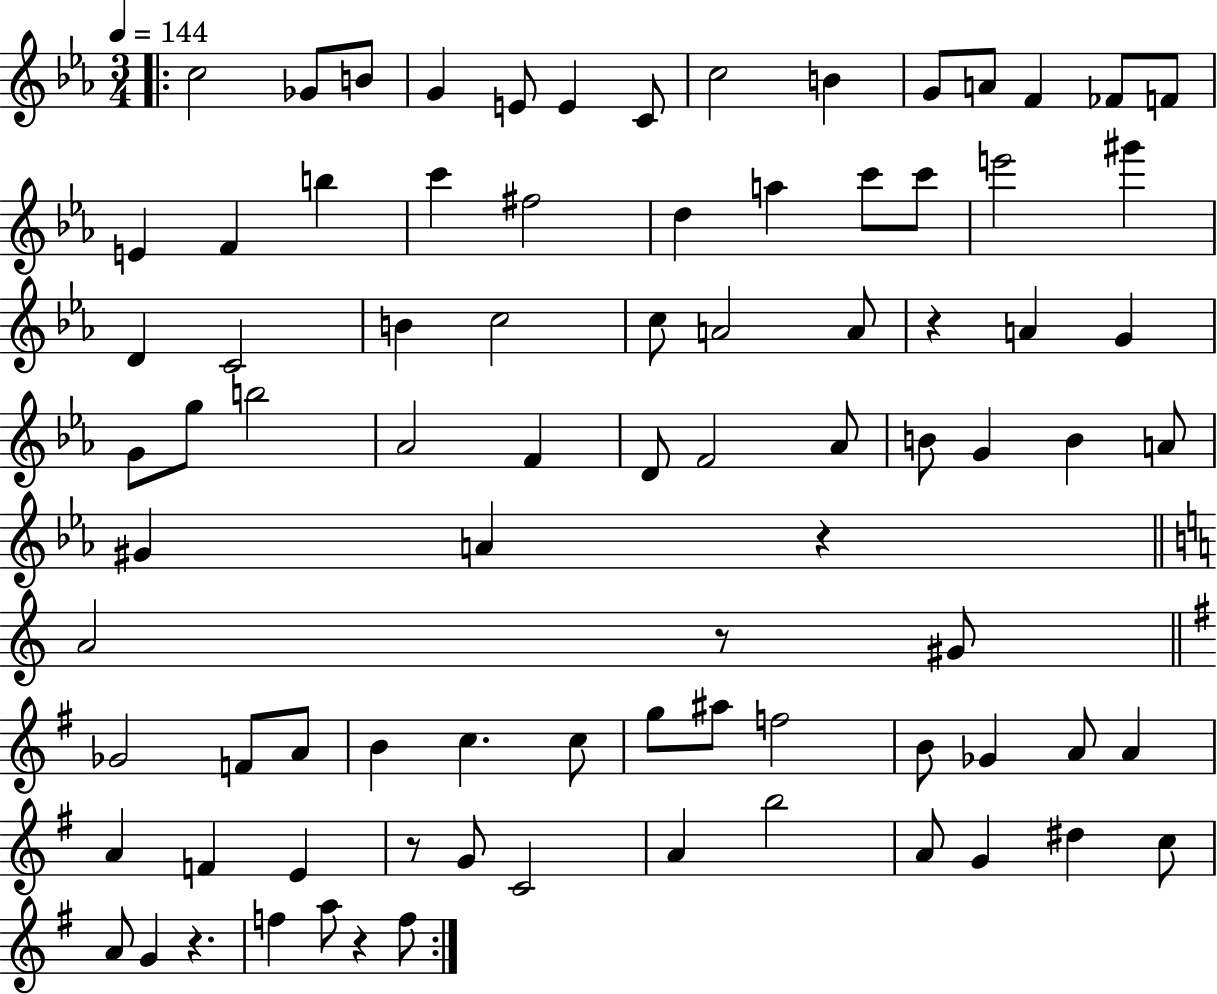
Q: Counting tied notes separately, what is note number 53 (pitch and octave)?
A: A4